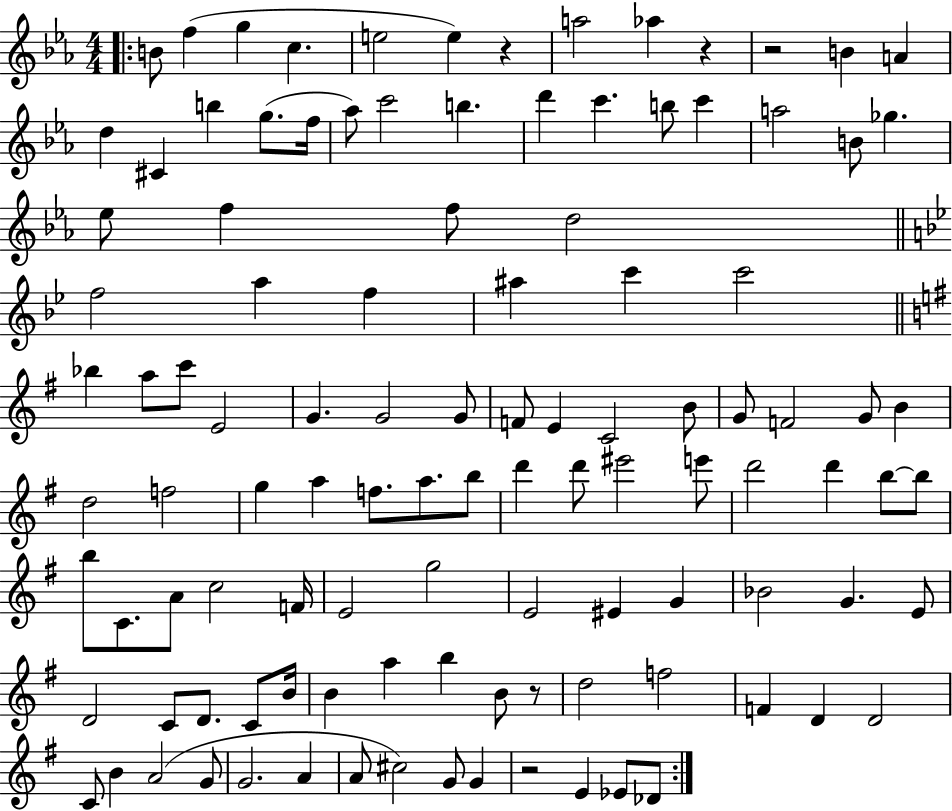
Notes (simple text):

B4/e F5/q G5/q C5/q. E5/h E5/q R/q A5/h Ab5/q R/q R/h B4/q A4/q D5/q C#4/q B5/q G5/e. F5/s Ab5/e C6/h B5/q. D6/q C6/q. B5/e C6/q A5/h B4/e Gb5/q. Eb5/e F5/q F5/e D5/h F5/h A5/q F5/q A#5/q C6/q C6/h Bb5/q A5/e C6/e E4/h G4/q. G4/h G4/e F4/e E4/q C4/h B4/e G4/e F4/h G4/e B4/q D5/h F5/h G5/q A5/q F5/e. A5/e. B5/e D6/q D6/e E#6/h E6/e D6/h D6/q B5/e B5/e B5/e C4/e. A4/e C5/h F4/s E4/h G5/h E4/h E#4/q G4/q Bb4/h G4/q. E4/e D4/h C4/e D4/e. C4/e B4/s B4/q A5/q B5/q B4/e R/e D5/h F5/h F4/q D4/q D4/h C4/e B4/q A4/h G4/e G4/h. A4/q A4/e C#5/h G4/e G4/q R/h E4/q Eb4/e Db4/e